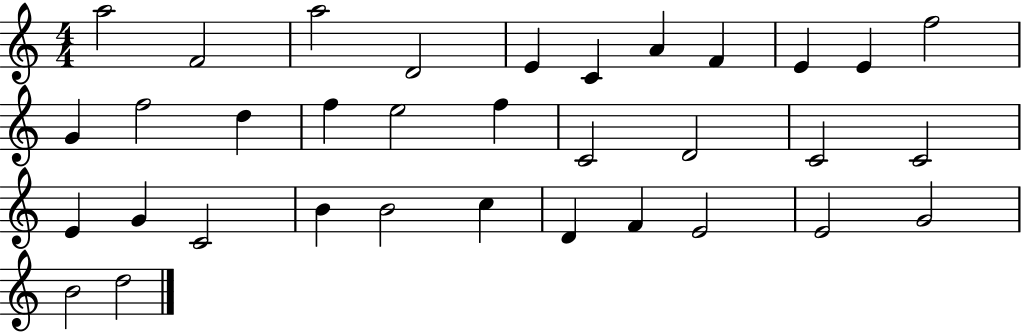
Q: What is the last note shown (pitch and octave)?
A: D5